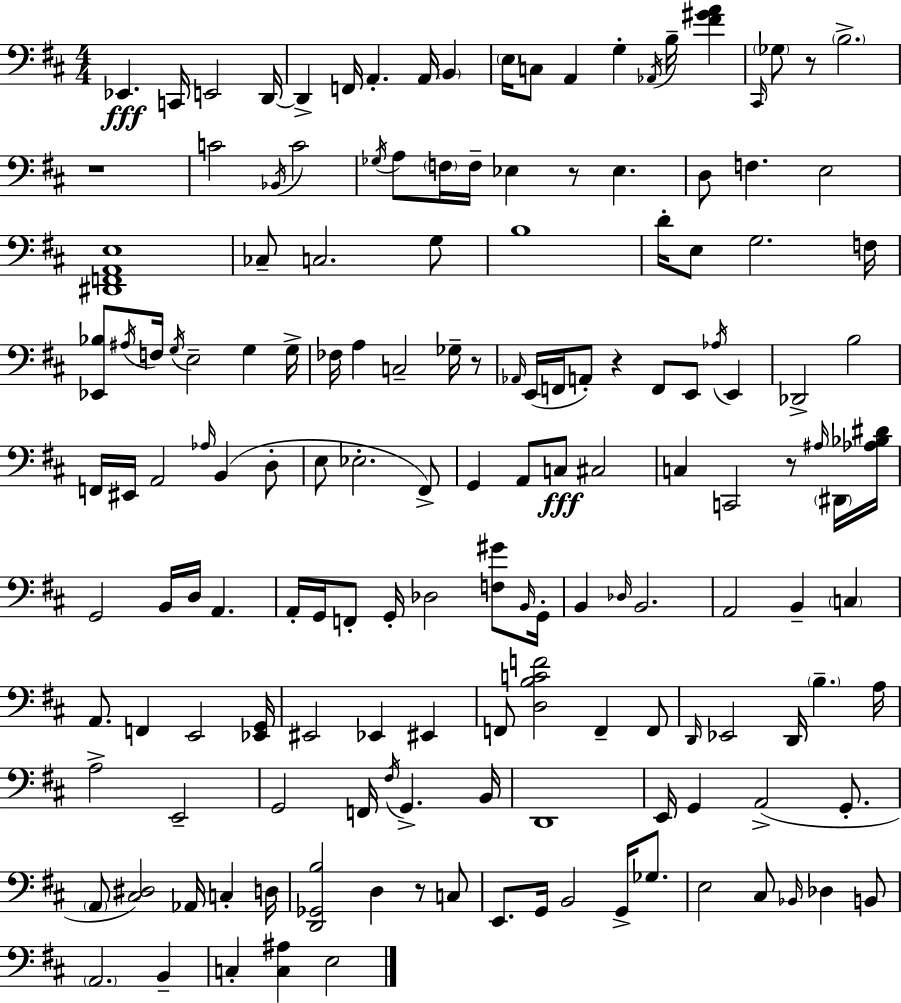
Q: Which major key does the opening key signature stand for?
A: D major